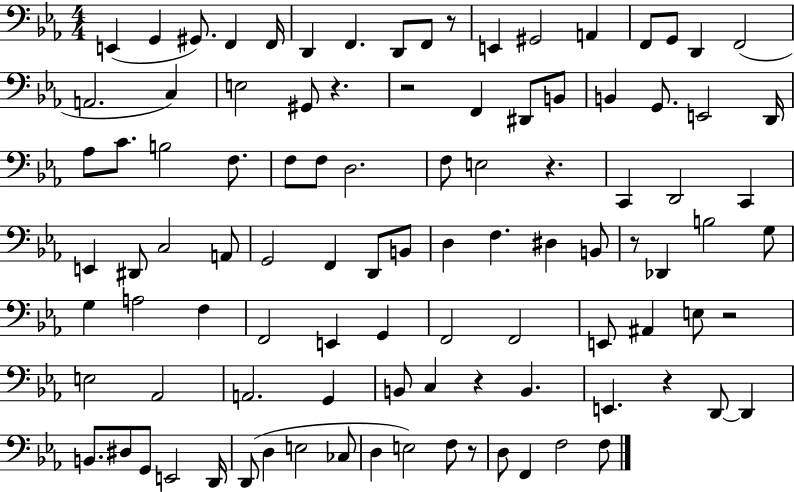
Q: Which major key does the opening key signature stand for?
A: Eb major